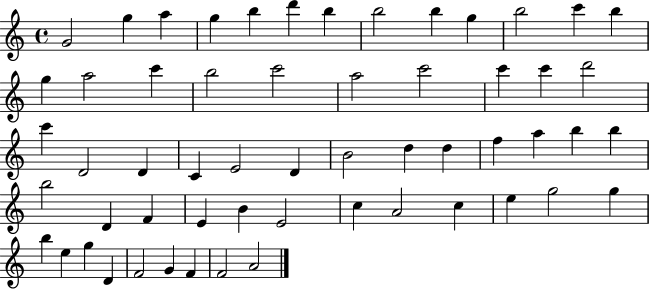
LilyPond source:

{
  \clef treble
  \time 4/4
  \defaultTimeSignature
  \key c \major
  g'2 g''4 a''4 | g''4 b''4 d'''4 b''4 | b''2 b''4 g''4 | b''2 c'''4 b''4 | \break g''4 a''2 c'''4 | b''2 c'''2 | a''2 c'''2 | c'''4 c'''4 d'''2 | \break c'''4 d'2 d'4 | c'4 e'2 d'4 | b'2 d''4 d''4 | f''4 a''4 b''4 b''4 | \break b''2 d'4 f'4 | e'4 b'4 e'2 | c''4 a'2 c''4 | e''4 g''2 g''4 | \break b''4 e''4 g''4 d'4 | f'2 g'4 f'4 | f'2 a'2 | \bar "|."
}